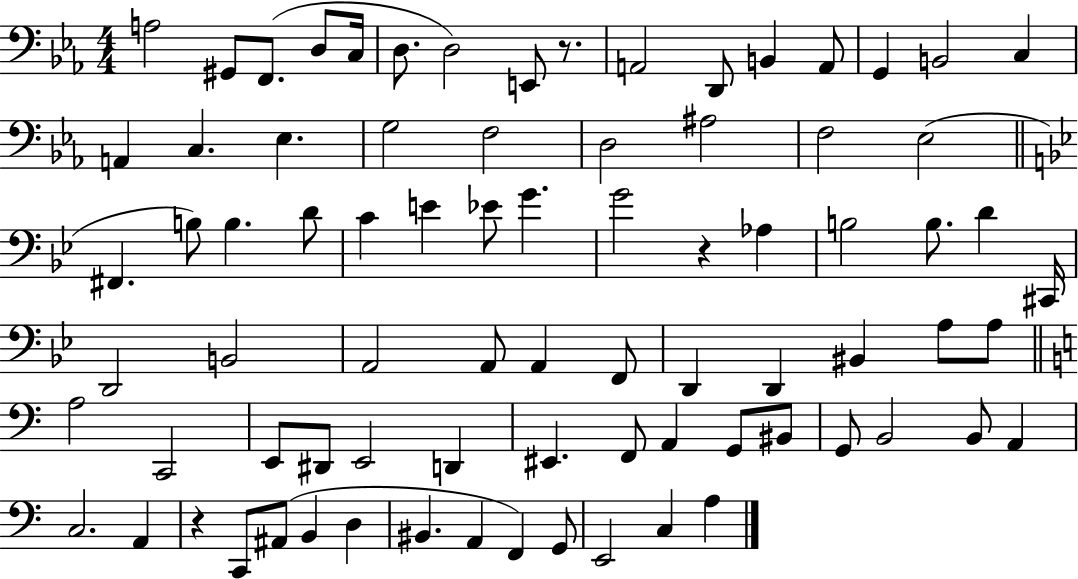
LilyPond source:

{
  \clef bass
  \numericTimeSignature
  \time 4/4
  \key ees \major
  a2 gis,8 f,8.( d8 c16 | d8. d2) e,8 r8. | a,2 d,8 b,4 a,8 | g,4 b,2 c4 | \break a,4 c4. ees4. | g2 f2 | d2 ais2 | f2 ees2( | \break \bar "||" \break \key bes \major fis,4. b8) b4. d'8 | c'4 e'4 ees'8 g'4. | g'2 r4 aes4 | b2 b8. d'4 cis,16 | \break d,2 b,2 | a,2 a,8 a,4 f,8 | d,4 d,4 bis,4 a8 a8 | \bar "||" \break \key c \major a2 c,2 | e,8 dis,8 e,2 d,4 | eis,4. f,8 a,4 g,8 bis,8 | g,8 b,2 b,8 a,4 | \break c2. a,4 | r4 c,8 ais,8( b,4 d4 | bis,4. a,4 f,4) g,8 | e,2 c4 a4 | \break \bar "|."
}